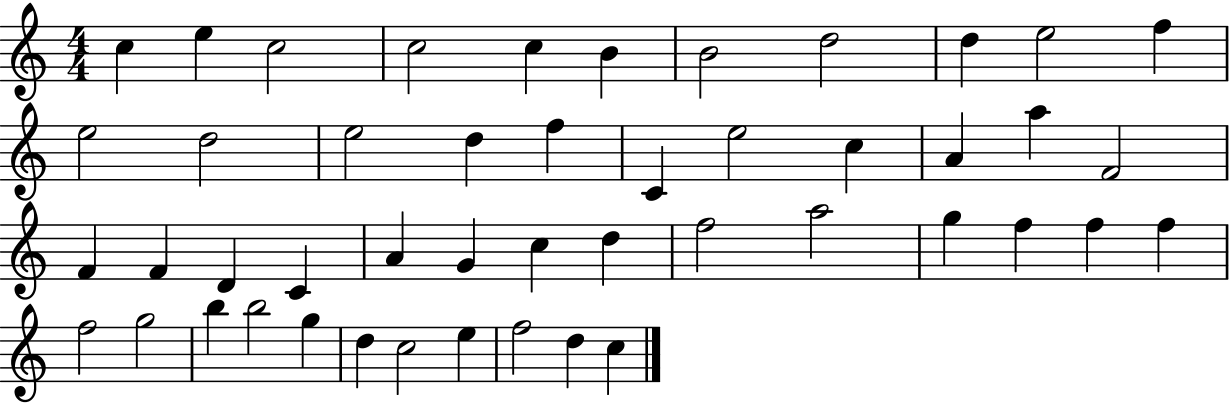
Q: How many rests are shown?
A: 0